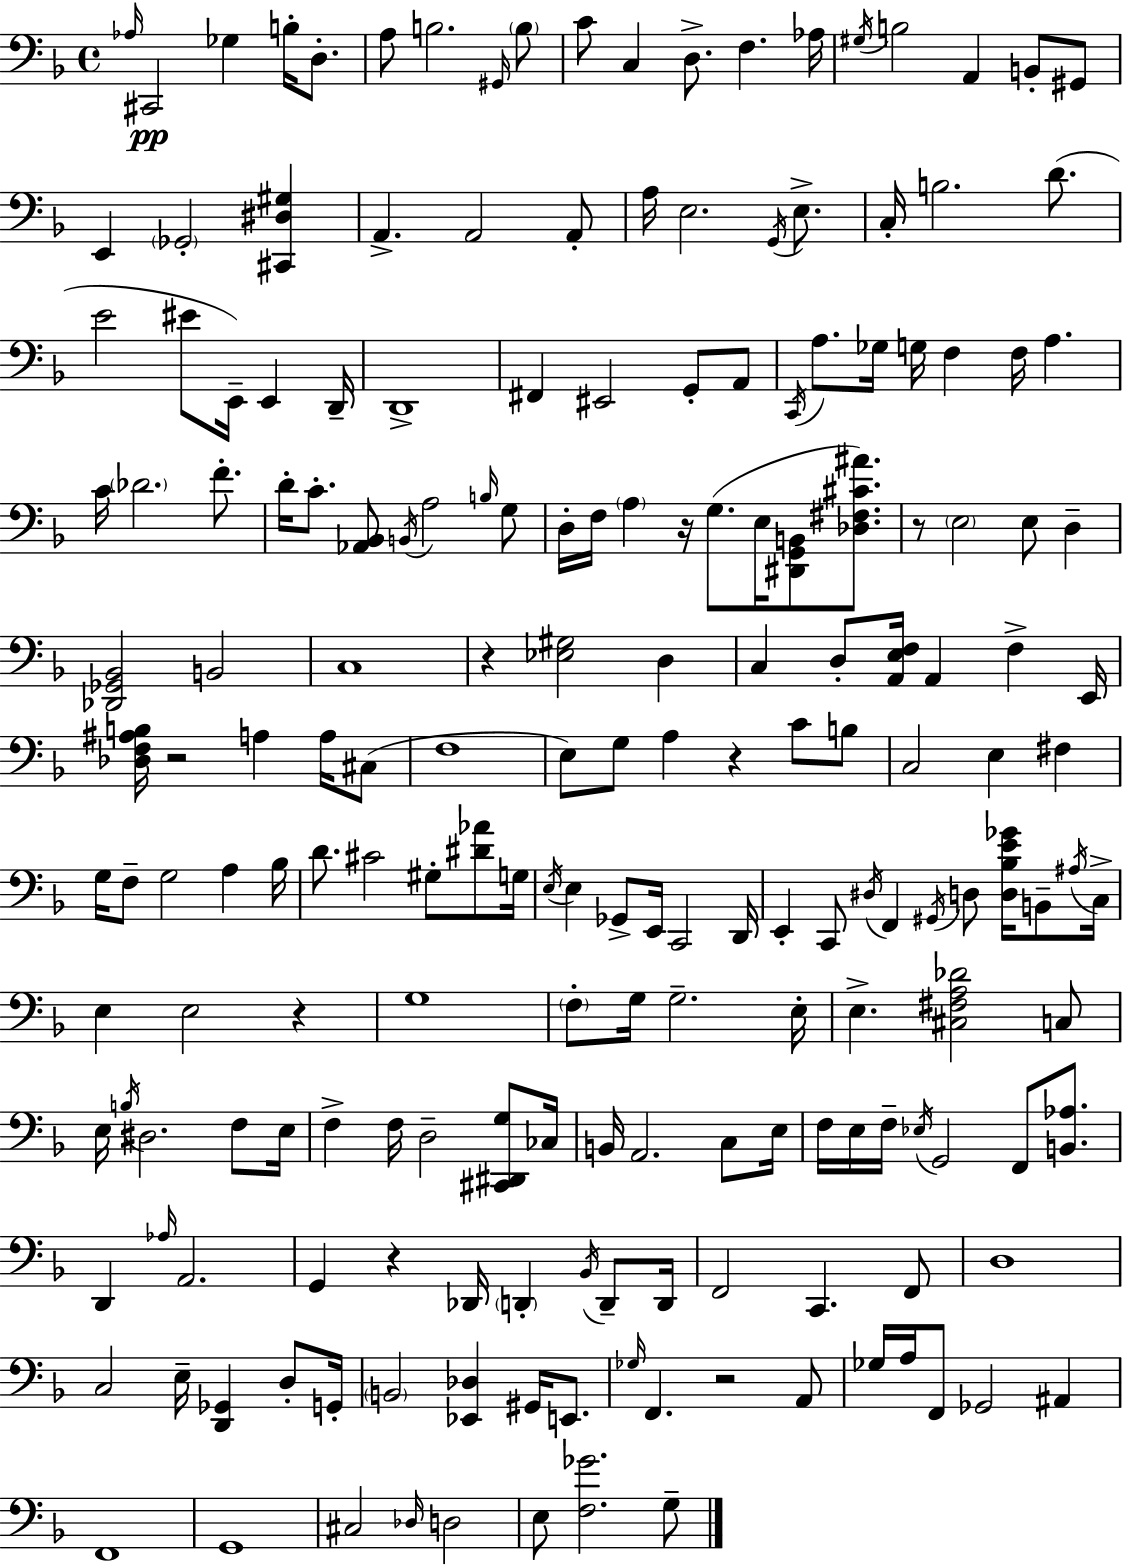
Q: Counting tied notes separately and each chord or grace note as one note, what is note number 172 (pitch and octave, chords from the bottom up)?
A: E2